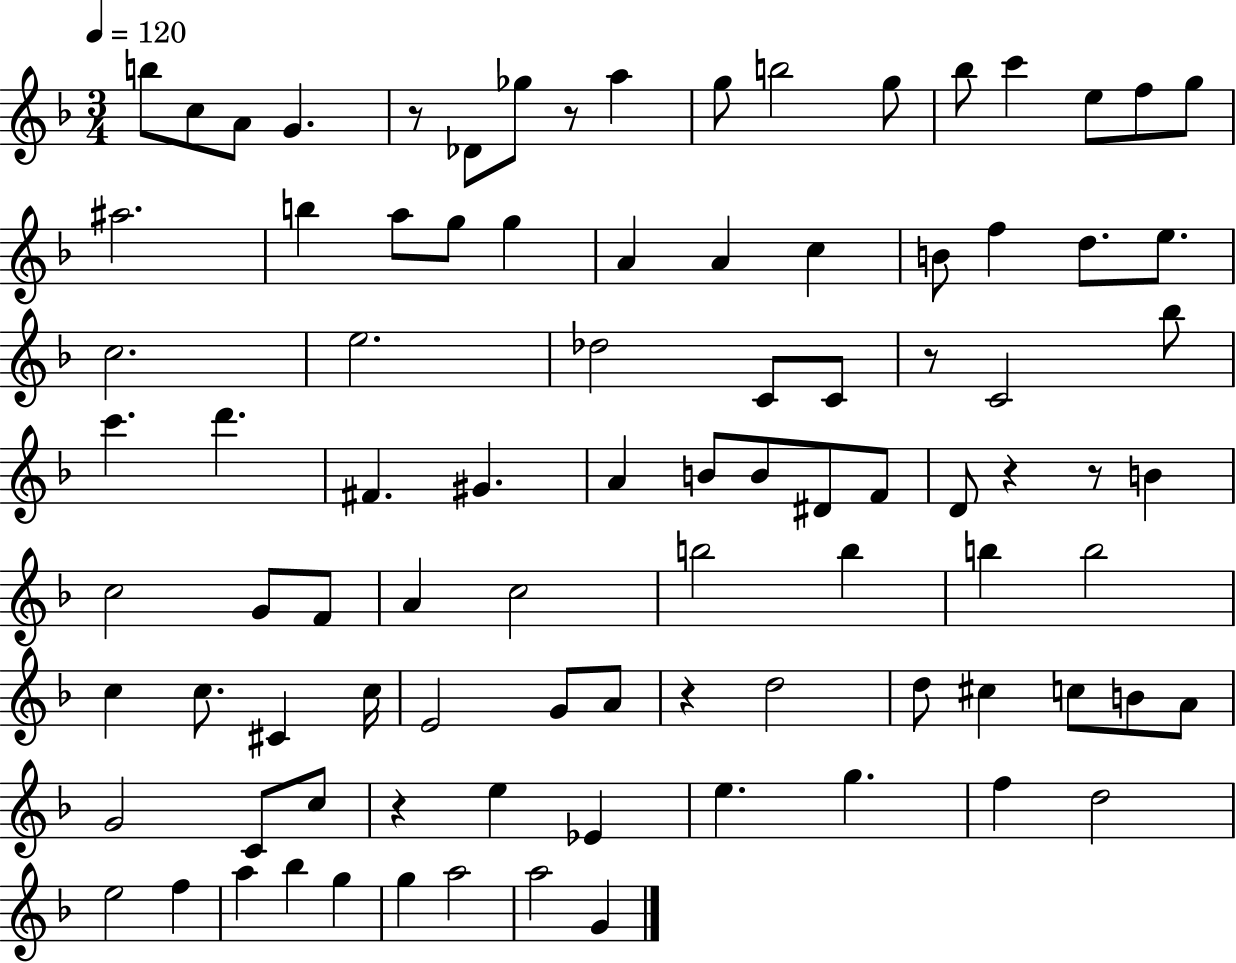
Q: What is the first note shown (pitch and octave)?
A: B5